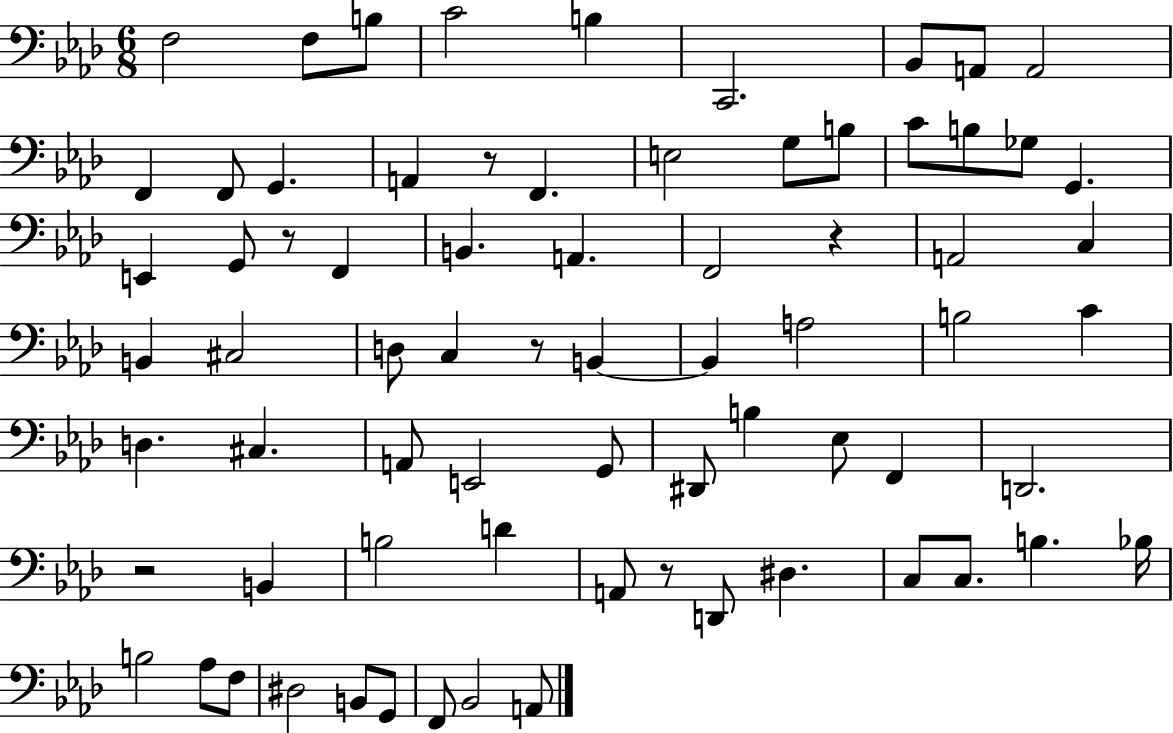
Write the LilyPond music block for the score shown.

{
  \clef bass
  \numericTimeSignature
  \time 6/8
  \key aes \major
  f2 f8 b8 | c'2 b4 | c,2. | bes,8 a,8 a,2 | \break f,4 f,8 g,4. | a,4 r8 f,4. | e2 g8 b8 | c'8 b8 ges8 g,4. | \break e,4 g,8 r8 f,4 | b,4. a,4. | f,2 r4 | a,2 c4 | \break b,4 cis2 | d8 c4 r8 b,4~ | b,4 a2 | b2 c'4 | \break d4. cis4. | a,8 e,2 g,8 | dis,8 b4 ees8 f,4 | d,2. | \break r2 b,4 | b2 d'4 | a,8 r8 d,8 dis4. | c8 c8. b4. bes16 | \break b2 aes8 f8 | dis2 b,8 g,8 | f,8 bes,2 a,8 | \bar "|."
}